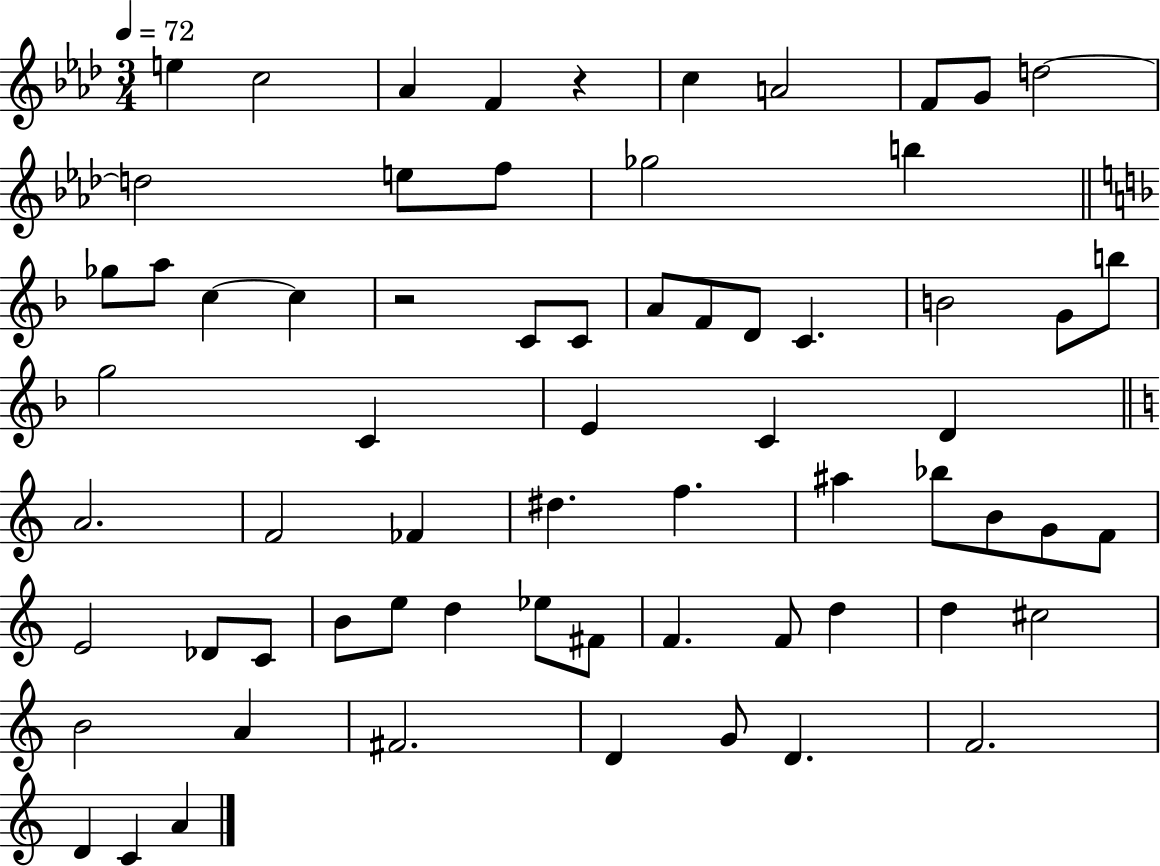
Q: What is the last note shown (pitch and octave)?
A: A4